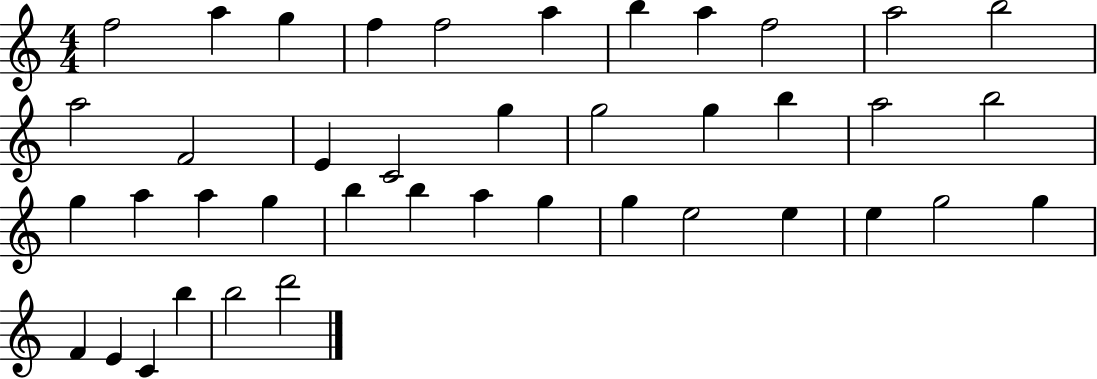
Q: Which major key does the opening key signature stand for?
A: C major